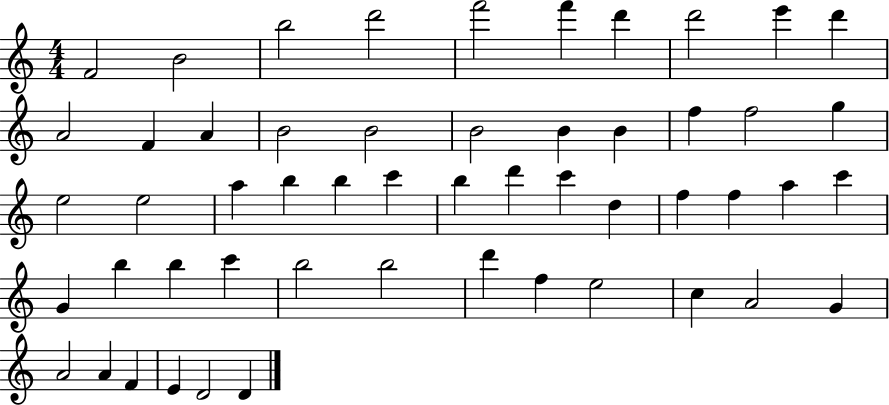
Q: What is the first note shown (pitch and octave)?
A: F4